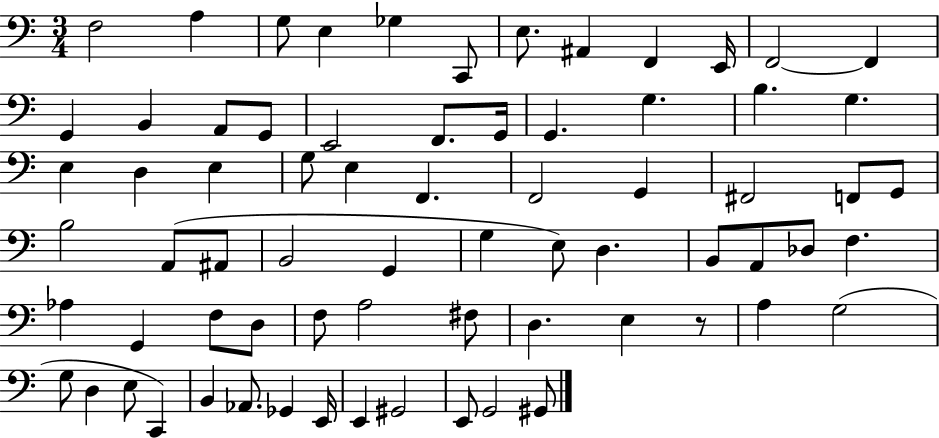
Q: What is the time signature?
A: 3/4